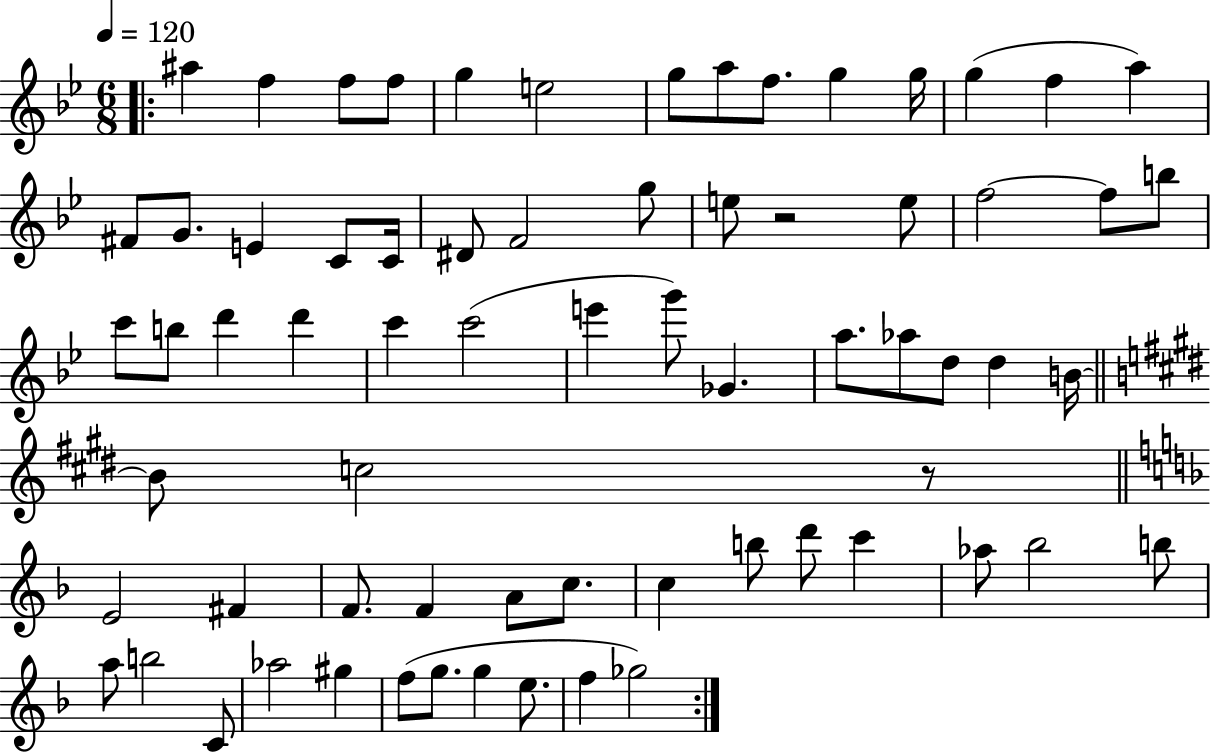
{
  \clef treble
  \numericTimeSignature
  \time 6/8
  \key bes \major
  \tempo 4 = 120
  \repeat volta 2 { \bar ".|:" ais''4 f''4 f''8 f''8 | g''4 e''2 | g''8 a''8 f''8. g''4 g''16 | g''4( f''4 a''4) | \break fis'8 g'8. e'4 c'8 c'16 | dis'8 f'2 g''8 | e''8 r2 e''8 | f''2~ f''8 b''8 | \break c'''8 b''8 d'''4 d'''4 | c'''4 c'''2( | e'''4 g'''8) ges'4. | a''8. aes''8 d''8 d''4 b'16~ | \break \bar "||" \break \key e \major b'8 c''2 r8 | \bar "||" \break \key f \major e'2 fis'4 | f'8. f'4 a'8 c''8. | c''4 b''8 d'''8 c'''4 | aes''8 bes''2 b''8 | \break a''8 b''2 c'8 | aes''2 gis''4 | f''8( g''8. g''4 e''8. | f''4 ges''2) | \break }
}